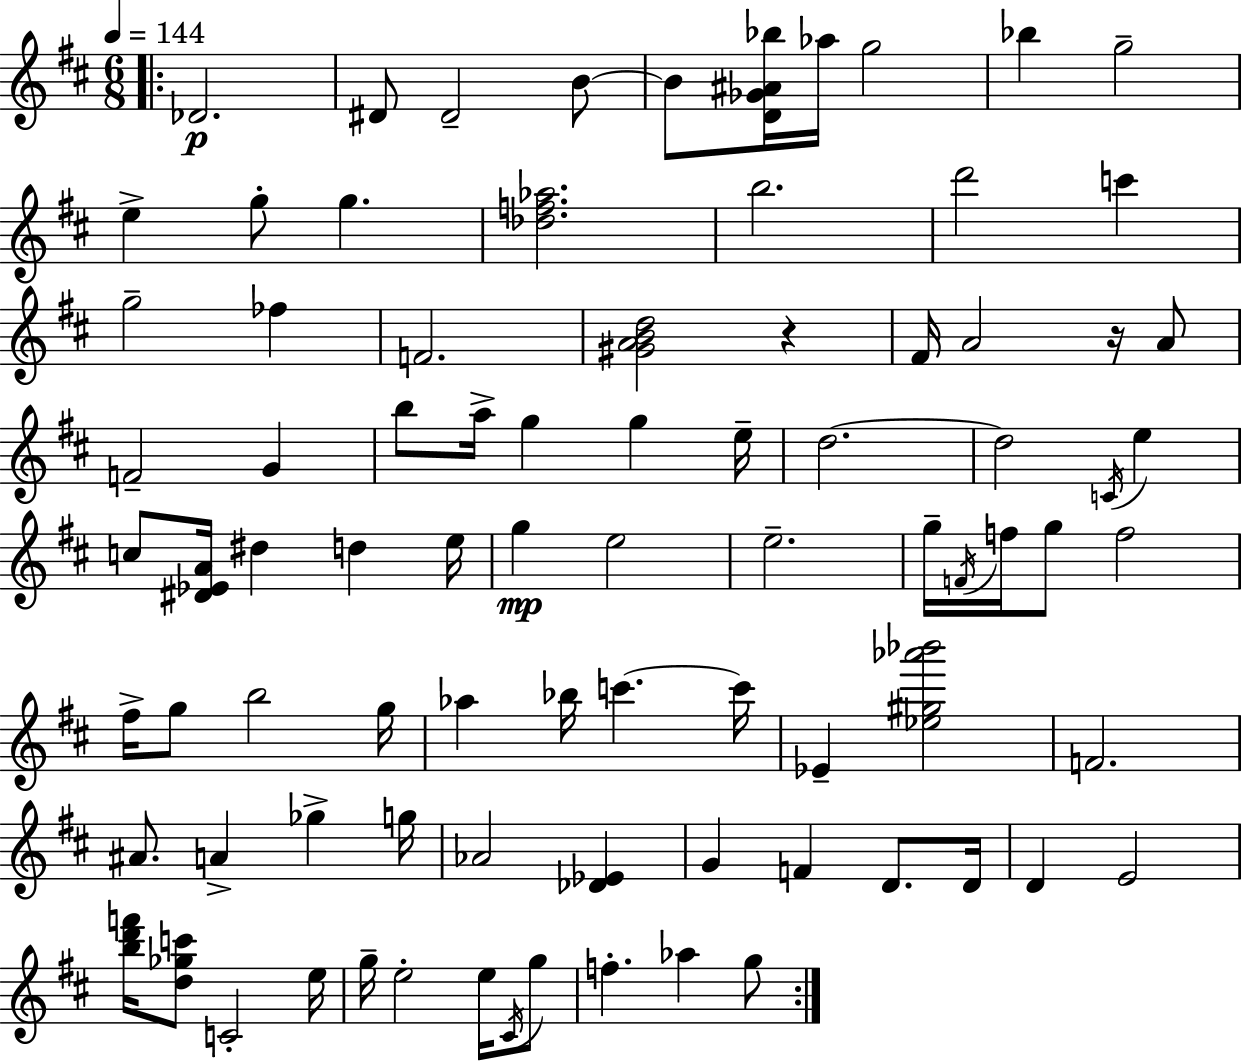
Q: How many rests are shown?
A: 2